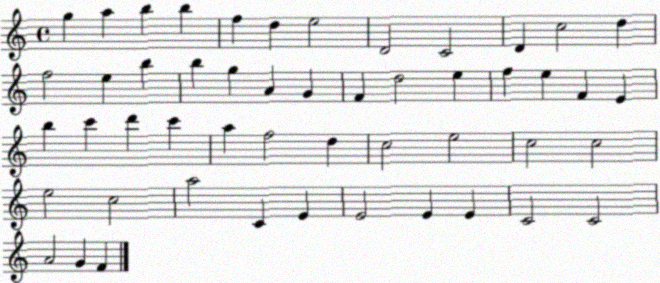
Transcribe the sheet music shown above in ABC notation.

X:1
T:
M:C
L:1/8
K:C
g2 a2 b2 b2 | f2 d2 e4 | D4 C4 | D2 c4 d2 |
f4 e2 b2 | b2 g2 A2 G2 | F2 d4 e2 | f2 e2 F2 E2 |
b2 c'2 d'2 c'2 | a2 f4 d2 | c4 e4 | c4 c4 |
e4 c4 | a4 C2 E2 | E4 E2 E2 | C4 C4 |
A4 G2 F2 |]